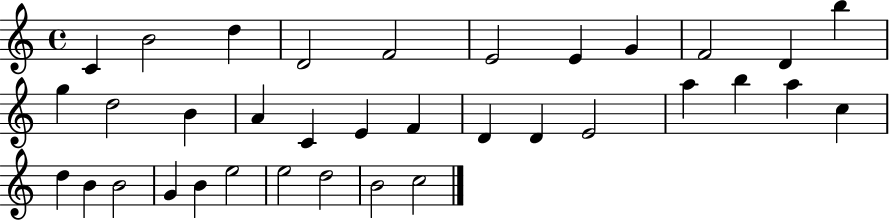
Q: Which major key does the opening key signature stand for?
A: C major